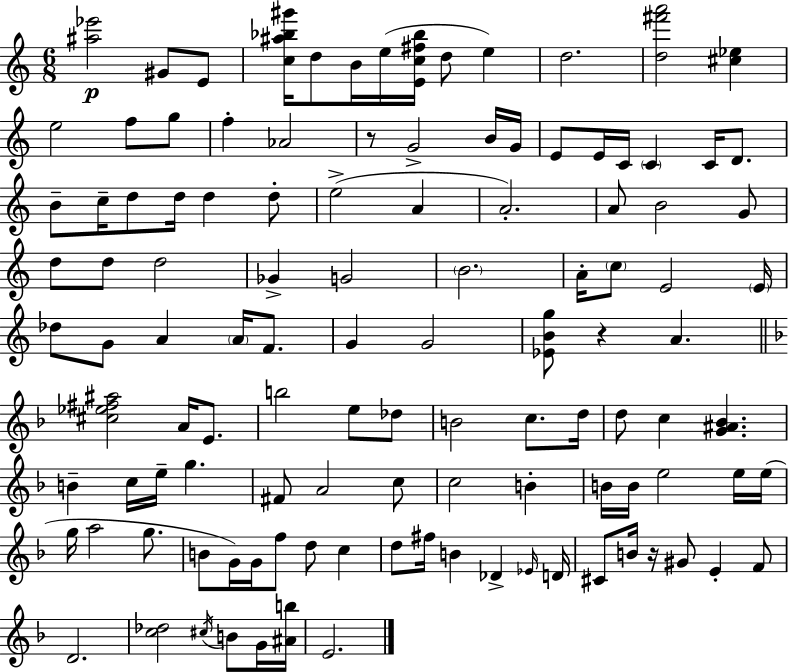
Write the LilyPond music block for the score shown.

{
  \clef treble
  \numericTimeSignature
  \time 6/8
  \key a \minor
  <ais'' ees'''>2\p gis'8 e'8 | <c'' ais'' bes'' gis'''>16 d''8 b'16 e''16( <e' c'' fis'' bes''>16 d''8 e''4) | d''2. | <d'' fis''' a'''>2 <cis'' ees''>4 | \break e''2 f''8 g''8 | f''4-. aes'2 | r8 g'2-> b'16 g'16 | e'8 e'16 c'16 \parenthesize c'4 c'16 d'8. | \break b'8-- c''16-- d''8 d''16 d''4 d''8-. | e''2->( a'4 | a'2.-.) | a'8 b'2 g'8 | \break d''8 d''8 d''2 | ges'4-> g'2 | \parenthesize b'2. | a'16-. \parenthesize c''8 e'2 \parenthesize e'16 | \break des''8 g'8 a'4 \parenthesize a'16 f'8. | g'4 g'2 | <ees' b' g''>8 r4 a'4. | \bar "||" \break \key d \minor <cis'' ees'' fis'' ais''>2 a'16 e'8. | b''2 e''8 des''8 | b'2 c''8. d''16 | d''8 c''4 <g' ais' bes'>4. | \break b'4-- c''16 e''16-- g''4. | fis'8 a'2 c''8 | c''2 b'4-. | b'16 b'16 e''2 e''16 e''16( | \break g''16 a''2 g''8. | b'8 g'16) g'16 f''8 d''8 c''4 | d''8 fis''16 b'4 des'4-> \grace { ees'16 } d'16 | cis'8 b'16 r16 gis'8 e'4-. f'8 | \break d'2. | <c'' des''>2 \acciaccatura { cis''16 } b'8 g'16 <ais' b''>16 | e'2. | \bar "|."
}